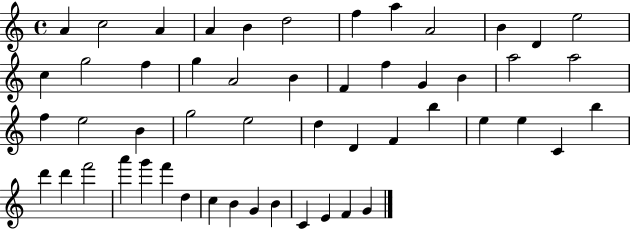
A4/q C5/h A4/q A4/q B4/q D5/h F5/q A5/q A4/h B4/q D4/q E5/h C5/q G5/h F5/q G5/q A4/h B4/q F4/q F5/q G4/q B4/q A5/h A5/h F5/q E5/h B4/q G5/h E5/h D5/q D4/q F4/q B5/q E5/q E5/q C4/q B5/q D6/q D6/q F6/h A6/q G6/q F6/q D5/q C5/q B4/q G4/q B4/q C4/q E4/q F4/q G4/q